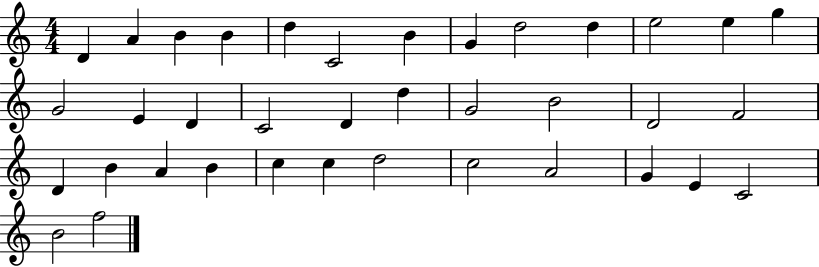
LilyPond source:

{
  \clef treble
  \numericTimeSignature
  \time 4/4
  \key c \major
  d'4 a'4 b'4 b'4 | d''4 c'2 b'4 | g'4 d''2 d''4 | e''2 e''4 g''4 | \break g'2 e'4 d'4 | c'2 d'4 d''4 | g'2 b'2 | d'2 f'2 | \break d'4 b'4 a'4 b'4 | c''4 c''4 d''2 | c''2 a'2 | g'4 e'4 c'2 | \break b'2 f''2 | \bar "|."
}